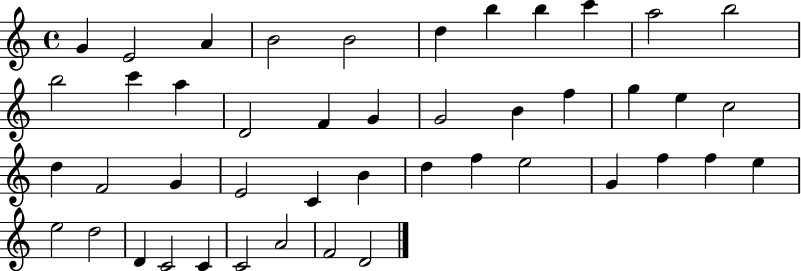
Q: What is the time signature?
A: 4/4